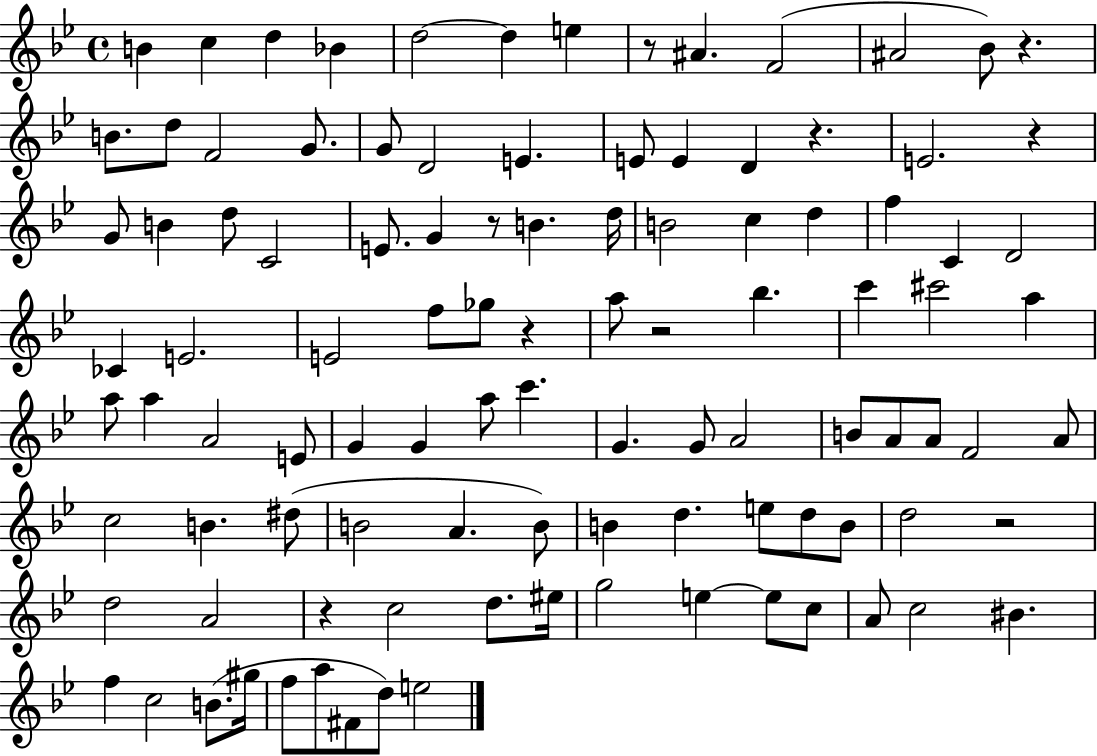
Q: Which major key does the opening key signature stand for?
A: Bb major